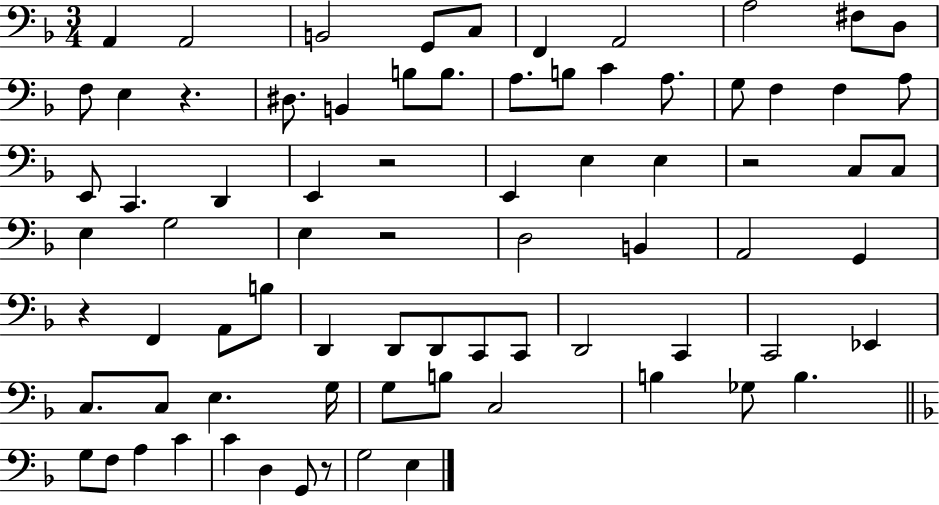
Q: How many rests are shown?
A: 6